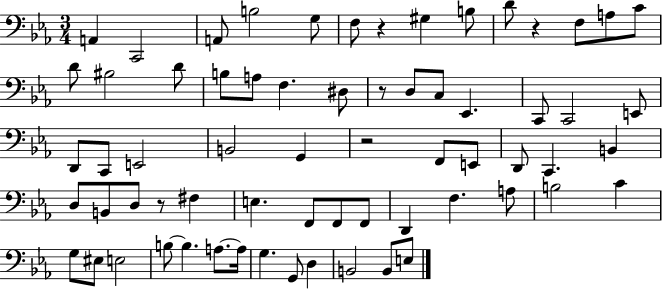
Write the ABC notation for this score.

X:1
T:
M:3/4
L:1/8
K:Eb clef=bass
=A,,2 C,,4 | =A,, =B,4 G, | F, z2 ^G,2 =B, | D z2 F, =A, C |
D ^B,4 D | =B, =A, F,3 ^D, | z D, C, E,,3 | C,, C,,4 =E,, |
D,, C,, =E,,4 | =B,,4 G,,2 | z4 F,, =E,, | D,, C,,3 =B,,2 |
D, =B,, D, z ^F,2 | =E,3 F,, F,, F,, | D,,2 F,3 =A, | =B,4 C2 |
G, ^E, =E,4 | =B,- =B,3 =A,3/2- =A,/2 | G,3 G,, D,2 | =B,,4 =B,, =E, |]